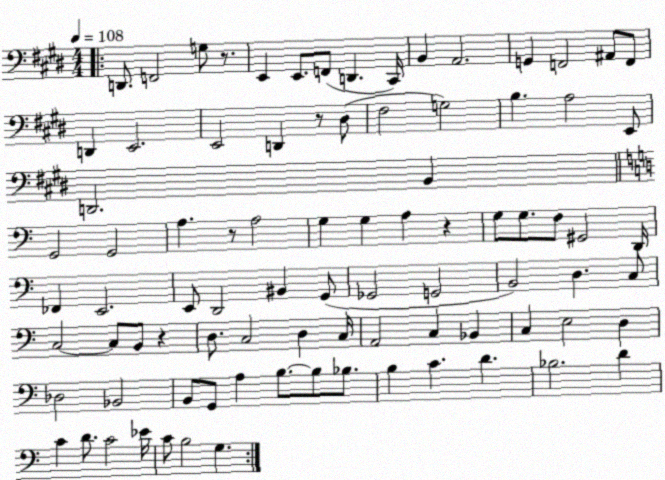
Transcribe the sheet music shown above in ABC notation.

X:1
T:
M:4/4
L:1/8
Q:1/4=108
K:E clef=bass
|: =D,,3/2 =F,,4 =G, z3/2 | E,,2 E,,3/2 (=F,, =D,,3 C,,/2) | B,,2 A,,6 | =G,,2 =F,,4 ^A,, =F,, |
=D,,2 E,,6 | E,,4 =D,,2 z (^D, | F,4 =G,4) | B,3 A,4 E,, |
=D,,6 B,,2 ||
K:C clef=bass
G,,4 G,,4 | A,3 z A,4 | G,2 G,2 A,2 z2 | G, G,3/2 F, ^G,,4 D,,/2 |
_F,,2 E,,6 | E,, D,,4 ^B,,2 (G,, | _G,,4 =G,,4 | B,,4) D,3 C, |
C,4- C, B,, z2 | D,3/2 C,4 D,2 C,/2 | A,,4 C,2 _B,,2 | C,2 E,4 D,2 |
_D,4 _B,,4 | B,, G,, A,2 B,3/2- B, _B,3/2 | B,2 C3 D3 | _B,6 D2 |
C2 D3/2 C4 _E/2 | C B,4 G,3 :|